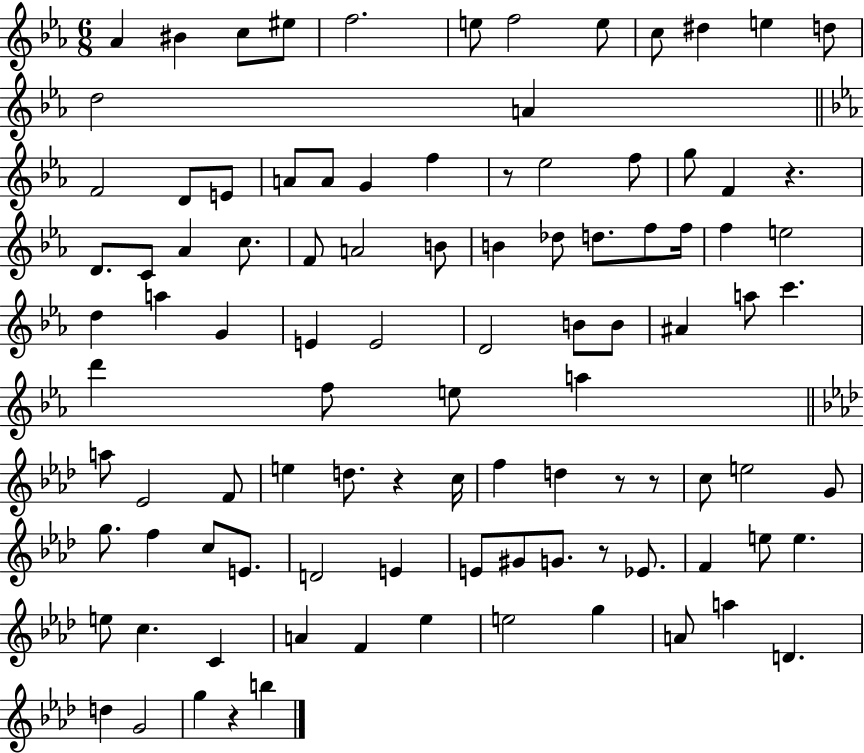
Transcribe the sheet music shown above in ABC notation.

X:1
T:
M:6/8
L:1/8
K:Eb
A2 ^B2 c ^e | f6 | =e f4 =e | c ^d2 =e2 =d |
d4 =A2 ||
K:Eb
F4 D =E | =A =A G2 f2 | z e4 f | g F2 z3 |
D3/2 C A2 c3/2 | F =A4 =B | =B2 _d =d3/2 f f/2 | f2 =e4 |
d2 =a2 G2 | =E2 =E4 | D4 =B =B | ^A2 =a c'3 |
d'2 f =e =a2 ||
K:Fm
=a E4 F | =e2 =d3/2 z2 c/2 | f2 =d2 z z | c =e4 G |
g3/2 f2 c =E3/2 | =D4 =E2 | =E ^G =G3/2 z _E3/2 | F2 =e =e3 |
=e c3 C2 | =A2 F2 e2 | =e4 g2 | =A =a2 =D3 |
=d2 G4 | g2 z2 =b2 |]